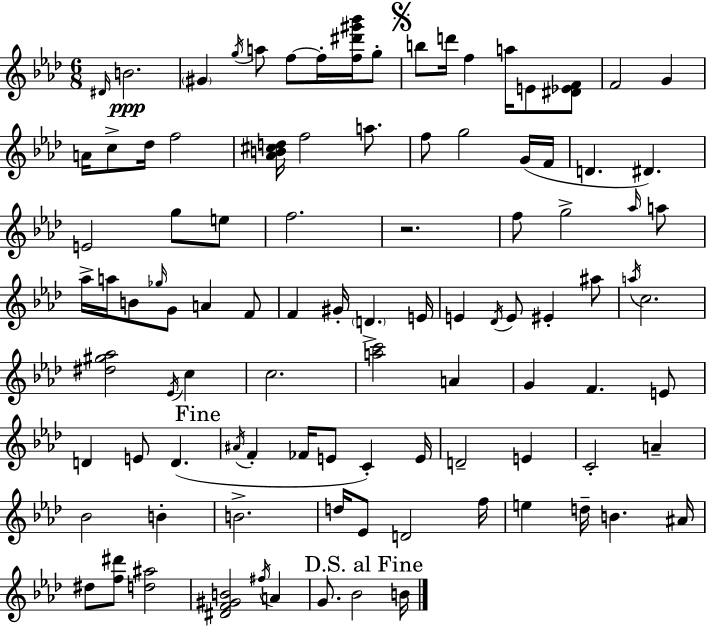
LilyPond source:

{
  \clef treble
  \numericTimeSignature
  \time 6/8
  \key aes \major
  \grace { dis'16 }\ppp b'2. | \parenthesize gis'4 \acciaccatura { g''16 } a''8 f''8~ f''16-. <f'' dis''' gis''' bes'''>16 g''8-. | \mark \markup { \musicglyph "scripts.segno" } b''8 d'''16 f''4 a''16 e'8 <dis' ees' f'>8 | f'2 g'4 | \break a'16 c''8-> des''16 f''2 | <aes' b' cis'' d''>16 f''2 a''8. | f''8 g''2 g'16( f'16 | d'4. dis'4.) | \break e'2 g''8 e''8 | f''2. | r2. | f''8 g''2-> \grace { aes''16 } a''8 | \break aes''16-> a''16 b'8 \grace { ges''16 } g'8 a'4 f'8 | f'4 gis'16-. \parenthesize d'4.-> e'16 | e'4 \acciaccatura { des'16 } e'8 eis'4-. ais''8 | \acciaccatura { a''16 } c''2. | \break <dis'' gis'' aes''>2 \acciaccatura { ees'16 } c''4 | c''2. | <a'' c'''>2 a'4 | g'4 f'4. e'8 | \break d'4 e'8 d'4.( | \once \override Score.RehearsalMark.break-visibility = #begin-of-line-invisible \once \override Score.RehearsalMark.self-alignment-X = #RIGHT \mark "Fine" \acciaccatura { ais'16 } f'4-. fes'16 e'8 c'4-.) e'16 | d'2-- e'4 | c'2-. a'4-- | \break bes'2 b'4-. | b'2.-> | d''16 ees'8 d'2 f''16 | e''4 d''16-- b'4. ais'16 | \break dis''8 <f'' dis'''>8 <d'' ais''>2 | <dis' f' gis' b'>2 \acciaccatura { fis''16 } a'4 | g'8. bes'2 b'16 | \once \override Score.RehearsalMark.break-visibility = #begin-of-line-invisible \once \override Score.RehearsalMark.self-alignment-X = #RIGHT \mark "D.S. al Fine" \bar "|."
}